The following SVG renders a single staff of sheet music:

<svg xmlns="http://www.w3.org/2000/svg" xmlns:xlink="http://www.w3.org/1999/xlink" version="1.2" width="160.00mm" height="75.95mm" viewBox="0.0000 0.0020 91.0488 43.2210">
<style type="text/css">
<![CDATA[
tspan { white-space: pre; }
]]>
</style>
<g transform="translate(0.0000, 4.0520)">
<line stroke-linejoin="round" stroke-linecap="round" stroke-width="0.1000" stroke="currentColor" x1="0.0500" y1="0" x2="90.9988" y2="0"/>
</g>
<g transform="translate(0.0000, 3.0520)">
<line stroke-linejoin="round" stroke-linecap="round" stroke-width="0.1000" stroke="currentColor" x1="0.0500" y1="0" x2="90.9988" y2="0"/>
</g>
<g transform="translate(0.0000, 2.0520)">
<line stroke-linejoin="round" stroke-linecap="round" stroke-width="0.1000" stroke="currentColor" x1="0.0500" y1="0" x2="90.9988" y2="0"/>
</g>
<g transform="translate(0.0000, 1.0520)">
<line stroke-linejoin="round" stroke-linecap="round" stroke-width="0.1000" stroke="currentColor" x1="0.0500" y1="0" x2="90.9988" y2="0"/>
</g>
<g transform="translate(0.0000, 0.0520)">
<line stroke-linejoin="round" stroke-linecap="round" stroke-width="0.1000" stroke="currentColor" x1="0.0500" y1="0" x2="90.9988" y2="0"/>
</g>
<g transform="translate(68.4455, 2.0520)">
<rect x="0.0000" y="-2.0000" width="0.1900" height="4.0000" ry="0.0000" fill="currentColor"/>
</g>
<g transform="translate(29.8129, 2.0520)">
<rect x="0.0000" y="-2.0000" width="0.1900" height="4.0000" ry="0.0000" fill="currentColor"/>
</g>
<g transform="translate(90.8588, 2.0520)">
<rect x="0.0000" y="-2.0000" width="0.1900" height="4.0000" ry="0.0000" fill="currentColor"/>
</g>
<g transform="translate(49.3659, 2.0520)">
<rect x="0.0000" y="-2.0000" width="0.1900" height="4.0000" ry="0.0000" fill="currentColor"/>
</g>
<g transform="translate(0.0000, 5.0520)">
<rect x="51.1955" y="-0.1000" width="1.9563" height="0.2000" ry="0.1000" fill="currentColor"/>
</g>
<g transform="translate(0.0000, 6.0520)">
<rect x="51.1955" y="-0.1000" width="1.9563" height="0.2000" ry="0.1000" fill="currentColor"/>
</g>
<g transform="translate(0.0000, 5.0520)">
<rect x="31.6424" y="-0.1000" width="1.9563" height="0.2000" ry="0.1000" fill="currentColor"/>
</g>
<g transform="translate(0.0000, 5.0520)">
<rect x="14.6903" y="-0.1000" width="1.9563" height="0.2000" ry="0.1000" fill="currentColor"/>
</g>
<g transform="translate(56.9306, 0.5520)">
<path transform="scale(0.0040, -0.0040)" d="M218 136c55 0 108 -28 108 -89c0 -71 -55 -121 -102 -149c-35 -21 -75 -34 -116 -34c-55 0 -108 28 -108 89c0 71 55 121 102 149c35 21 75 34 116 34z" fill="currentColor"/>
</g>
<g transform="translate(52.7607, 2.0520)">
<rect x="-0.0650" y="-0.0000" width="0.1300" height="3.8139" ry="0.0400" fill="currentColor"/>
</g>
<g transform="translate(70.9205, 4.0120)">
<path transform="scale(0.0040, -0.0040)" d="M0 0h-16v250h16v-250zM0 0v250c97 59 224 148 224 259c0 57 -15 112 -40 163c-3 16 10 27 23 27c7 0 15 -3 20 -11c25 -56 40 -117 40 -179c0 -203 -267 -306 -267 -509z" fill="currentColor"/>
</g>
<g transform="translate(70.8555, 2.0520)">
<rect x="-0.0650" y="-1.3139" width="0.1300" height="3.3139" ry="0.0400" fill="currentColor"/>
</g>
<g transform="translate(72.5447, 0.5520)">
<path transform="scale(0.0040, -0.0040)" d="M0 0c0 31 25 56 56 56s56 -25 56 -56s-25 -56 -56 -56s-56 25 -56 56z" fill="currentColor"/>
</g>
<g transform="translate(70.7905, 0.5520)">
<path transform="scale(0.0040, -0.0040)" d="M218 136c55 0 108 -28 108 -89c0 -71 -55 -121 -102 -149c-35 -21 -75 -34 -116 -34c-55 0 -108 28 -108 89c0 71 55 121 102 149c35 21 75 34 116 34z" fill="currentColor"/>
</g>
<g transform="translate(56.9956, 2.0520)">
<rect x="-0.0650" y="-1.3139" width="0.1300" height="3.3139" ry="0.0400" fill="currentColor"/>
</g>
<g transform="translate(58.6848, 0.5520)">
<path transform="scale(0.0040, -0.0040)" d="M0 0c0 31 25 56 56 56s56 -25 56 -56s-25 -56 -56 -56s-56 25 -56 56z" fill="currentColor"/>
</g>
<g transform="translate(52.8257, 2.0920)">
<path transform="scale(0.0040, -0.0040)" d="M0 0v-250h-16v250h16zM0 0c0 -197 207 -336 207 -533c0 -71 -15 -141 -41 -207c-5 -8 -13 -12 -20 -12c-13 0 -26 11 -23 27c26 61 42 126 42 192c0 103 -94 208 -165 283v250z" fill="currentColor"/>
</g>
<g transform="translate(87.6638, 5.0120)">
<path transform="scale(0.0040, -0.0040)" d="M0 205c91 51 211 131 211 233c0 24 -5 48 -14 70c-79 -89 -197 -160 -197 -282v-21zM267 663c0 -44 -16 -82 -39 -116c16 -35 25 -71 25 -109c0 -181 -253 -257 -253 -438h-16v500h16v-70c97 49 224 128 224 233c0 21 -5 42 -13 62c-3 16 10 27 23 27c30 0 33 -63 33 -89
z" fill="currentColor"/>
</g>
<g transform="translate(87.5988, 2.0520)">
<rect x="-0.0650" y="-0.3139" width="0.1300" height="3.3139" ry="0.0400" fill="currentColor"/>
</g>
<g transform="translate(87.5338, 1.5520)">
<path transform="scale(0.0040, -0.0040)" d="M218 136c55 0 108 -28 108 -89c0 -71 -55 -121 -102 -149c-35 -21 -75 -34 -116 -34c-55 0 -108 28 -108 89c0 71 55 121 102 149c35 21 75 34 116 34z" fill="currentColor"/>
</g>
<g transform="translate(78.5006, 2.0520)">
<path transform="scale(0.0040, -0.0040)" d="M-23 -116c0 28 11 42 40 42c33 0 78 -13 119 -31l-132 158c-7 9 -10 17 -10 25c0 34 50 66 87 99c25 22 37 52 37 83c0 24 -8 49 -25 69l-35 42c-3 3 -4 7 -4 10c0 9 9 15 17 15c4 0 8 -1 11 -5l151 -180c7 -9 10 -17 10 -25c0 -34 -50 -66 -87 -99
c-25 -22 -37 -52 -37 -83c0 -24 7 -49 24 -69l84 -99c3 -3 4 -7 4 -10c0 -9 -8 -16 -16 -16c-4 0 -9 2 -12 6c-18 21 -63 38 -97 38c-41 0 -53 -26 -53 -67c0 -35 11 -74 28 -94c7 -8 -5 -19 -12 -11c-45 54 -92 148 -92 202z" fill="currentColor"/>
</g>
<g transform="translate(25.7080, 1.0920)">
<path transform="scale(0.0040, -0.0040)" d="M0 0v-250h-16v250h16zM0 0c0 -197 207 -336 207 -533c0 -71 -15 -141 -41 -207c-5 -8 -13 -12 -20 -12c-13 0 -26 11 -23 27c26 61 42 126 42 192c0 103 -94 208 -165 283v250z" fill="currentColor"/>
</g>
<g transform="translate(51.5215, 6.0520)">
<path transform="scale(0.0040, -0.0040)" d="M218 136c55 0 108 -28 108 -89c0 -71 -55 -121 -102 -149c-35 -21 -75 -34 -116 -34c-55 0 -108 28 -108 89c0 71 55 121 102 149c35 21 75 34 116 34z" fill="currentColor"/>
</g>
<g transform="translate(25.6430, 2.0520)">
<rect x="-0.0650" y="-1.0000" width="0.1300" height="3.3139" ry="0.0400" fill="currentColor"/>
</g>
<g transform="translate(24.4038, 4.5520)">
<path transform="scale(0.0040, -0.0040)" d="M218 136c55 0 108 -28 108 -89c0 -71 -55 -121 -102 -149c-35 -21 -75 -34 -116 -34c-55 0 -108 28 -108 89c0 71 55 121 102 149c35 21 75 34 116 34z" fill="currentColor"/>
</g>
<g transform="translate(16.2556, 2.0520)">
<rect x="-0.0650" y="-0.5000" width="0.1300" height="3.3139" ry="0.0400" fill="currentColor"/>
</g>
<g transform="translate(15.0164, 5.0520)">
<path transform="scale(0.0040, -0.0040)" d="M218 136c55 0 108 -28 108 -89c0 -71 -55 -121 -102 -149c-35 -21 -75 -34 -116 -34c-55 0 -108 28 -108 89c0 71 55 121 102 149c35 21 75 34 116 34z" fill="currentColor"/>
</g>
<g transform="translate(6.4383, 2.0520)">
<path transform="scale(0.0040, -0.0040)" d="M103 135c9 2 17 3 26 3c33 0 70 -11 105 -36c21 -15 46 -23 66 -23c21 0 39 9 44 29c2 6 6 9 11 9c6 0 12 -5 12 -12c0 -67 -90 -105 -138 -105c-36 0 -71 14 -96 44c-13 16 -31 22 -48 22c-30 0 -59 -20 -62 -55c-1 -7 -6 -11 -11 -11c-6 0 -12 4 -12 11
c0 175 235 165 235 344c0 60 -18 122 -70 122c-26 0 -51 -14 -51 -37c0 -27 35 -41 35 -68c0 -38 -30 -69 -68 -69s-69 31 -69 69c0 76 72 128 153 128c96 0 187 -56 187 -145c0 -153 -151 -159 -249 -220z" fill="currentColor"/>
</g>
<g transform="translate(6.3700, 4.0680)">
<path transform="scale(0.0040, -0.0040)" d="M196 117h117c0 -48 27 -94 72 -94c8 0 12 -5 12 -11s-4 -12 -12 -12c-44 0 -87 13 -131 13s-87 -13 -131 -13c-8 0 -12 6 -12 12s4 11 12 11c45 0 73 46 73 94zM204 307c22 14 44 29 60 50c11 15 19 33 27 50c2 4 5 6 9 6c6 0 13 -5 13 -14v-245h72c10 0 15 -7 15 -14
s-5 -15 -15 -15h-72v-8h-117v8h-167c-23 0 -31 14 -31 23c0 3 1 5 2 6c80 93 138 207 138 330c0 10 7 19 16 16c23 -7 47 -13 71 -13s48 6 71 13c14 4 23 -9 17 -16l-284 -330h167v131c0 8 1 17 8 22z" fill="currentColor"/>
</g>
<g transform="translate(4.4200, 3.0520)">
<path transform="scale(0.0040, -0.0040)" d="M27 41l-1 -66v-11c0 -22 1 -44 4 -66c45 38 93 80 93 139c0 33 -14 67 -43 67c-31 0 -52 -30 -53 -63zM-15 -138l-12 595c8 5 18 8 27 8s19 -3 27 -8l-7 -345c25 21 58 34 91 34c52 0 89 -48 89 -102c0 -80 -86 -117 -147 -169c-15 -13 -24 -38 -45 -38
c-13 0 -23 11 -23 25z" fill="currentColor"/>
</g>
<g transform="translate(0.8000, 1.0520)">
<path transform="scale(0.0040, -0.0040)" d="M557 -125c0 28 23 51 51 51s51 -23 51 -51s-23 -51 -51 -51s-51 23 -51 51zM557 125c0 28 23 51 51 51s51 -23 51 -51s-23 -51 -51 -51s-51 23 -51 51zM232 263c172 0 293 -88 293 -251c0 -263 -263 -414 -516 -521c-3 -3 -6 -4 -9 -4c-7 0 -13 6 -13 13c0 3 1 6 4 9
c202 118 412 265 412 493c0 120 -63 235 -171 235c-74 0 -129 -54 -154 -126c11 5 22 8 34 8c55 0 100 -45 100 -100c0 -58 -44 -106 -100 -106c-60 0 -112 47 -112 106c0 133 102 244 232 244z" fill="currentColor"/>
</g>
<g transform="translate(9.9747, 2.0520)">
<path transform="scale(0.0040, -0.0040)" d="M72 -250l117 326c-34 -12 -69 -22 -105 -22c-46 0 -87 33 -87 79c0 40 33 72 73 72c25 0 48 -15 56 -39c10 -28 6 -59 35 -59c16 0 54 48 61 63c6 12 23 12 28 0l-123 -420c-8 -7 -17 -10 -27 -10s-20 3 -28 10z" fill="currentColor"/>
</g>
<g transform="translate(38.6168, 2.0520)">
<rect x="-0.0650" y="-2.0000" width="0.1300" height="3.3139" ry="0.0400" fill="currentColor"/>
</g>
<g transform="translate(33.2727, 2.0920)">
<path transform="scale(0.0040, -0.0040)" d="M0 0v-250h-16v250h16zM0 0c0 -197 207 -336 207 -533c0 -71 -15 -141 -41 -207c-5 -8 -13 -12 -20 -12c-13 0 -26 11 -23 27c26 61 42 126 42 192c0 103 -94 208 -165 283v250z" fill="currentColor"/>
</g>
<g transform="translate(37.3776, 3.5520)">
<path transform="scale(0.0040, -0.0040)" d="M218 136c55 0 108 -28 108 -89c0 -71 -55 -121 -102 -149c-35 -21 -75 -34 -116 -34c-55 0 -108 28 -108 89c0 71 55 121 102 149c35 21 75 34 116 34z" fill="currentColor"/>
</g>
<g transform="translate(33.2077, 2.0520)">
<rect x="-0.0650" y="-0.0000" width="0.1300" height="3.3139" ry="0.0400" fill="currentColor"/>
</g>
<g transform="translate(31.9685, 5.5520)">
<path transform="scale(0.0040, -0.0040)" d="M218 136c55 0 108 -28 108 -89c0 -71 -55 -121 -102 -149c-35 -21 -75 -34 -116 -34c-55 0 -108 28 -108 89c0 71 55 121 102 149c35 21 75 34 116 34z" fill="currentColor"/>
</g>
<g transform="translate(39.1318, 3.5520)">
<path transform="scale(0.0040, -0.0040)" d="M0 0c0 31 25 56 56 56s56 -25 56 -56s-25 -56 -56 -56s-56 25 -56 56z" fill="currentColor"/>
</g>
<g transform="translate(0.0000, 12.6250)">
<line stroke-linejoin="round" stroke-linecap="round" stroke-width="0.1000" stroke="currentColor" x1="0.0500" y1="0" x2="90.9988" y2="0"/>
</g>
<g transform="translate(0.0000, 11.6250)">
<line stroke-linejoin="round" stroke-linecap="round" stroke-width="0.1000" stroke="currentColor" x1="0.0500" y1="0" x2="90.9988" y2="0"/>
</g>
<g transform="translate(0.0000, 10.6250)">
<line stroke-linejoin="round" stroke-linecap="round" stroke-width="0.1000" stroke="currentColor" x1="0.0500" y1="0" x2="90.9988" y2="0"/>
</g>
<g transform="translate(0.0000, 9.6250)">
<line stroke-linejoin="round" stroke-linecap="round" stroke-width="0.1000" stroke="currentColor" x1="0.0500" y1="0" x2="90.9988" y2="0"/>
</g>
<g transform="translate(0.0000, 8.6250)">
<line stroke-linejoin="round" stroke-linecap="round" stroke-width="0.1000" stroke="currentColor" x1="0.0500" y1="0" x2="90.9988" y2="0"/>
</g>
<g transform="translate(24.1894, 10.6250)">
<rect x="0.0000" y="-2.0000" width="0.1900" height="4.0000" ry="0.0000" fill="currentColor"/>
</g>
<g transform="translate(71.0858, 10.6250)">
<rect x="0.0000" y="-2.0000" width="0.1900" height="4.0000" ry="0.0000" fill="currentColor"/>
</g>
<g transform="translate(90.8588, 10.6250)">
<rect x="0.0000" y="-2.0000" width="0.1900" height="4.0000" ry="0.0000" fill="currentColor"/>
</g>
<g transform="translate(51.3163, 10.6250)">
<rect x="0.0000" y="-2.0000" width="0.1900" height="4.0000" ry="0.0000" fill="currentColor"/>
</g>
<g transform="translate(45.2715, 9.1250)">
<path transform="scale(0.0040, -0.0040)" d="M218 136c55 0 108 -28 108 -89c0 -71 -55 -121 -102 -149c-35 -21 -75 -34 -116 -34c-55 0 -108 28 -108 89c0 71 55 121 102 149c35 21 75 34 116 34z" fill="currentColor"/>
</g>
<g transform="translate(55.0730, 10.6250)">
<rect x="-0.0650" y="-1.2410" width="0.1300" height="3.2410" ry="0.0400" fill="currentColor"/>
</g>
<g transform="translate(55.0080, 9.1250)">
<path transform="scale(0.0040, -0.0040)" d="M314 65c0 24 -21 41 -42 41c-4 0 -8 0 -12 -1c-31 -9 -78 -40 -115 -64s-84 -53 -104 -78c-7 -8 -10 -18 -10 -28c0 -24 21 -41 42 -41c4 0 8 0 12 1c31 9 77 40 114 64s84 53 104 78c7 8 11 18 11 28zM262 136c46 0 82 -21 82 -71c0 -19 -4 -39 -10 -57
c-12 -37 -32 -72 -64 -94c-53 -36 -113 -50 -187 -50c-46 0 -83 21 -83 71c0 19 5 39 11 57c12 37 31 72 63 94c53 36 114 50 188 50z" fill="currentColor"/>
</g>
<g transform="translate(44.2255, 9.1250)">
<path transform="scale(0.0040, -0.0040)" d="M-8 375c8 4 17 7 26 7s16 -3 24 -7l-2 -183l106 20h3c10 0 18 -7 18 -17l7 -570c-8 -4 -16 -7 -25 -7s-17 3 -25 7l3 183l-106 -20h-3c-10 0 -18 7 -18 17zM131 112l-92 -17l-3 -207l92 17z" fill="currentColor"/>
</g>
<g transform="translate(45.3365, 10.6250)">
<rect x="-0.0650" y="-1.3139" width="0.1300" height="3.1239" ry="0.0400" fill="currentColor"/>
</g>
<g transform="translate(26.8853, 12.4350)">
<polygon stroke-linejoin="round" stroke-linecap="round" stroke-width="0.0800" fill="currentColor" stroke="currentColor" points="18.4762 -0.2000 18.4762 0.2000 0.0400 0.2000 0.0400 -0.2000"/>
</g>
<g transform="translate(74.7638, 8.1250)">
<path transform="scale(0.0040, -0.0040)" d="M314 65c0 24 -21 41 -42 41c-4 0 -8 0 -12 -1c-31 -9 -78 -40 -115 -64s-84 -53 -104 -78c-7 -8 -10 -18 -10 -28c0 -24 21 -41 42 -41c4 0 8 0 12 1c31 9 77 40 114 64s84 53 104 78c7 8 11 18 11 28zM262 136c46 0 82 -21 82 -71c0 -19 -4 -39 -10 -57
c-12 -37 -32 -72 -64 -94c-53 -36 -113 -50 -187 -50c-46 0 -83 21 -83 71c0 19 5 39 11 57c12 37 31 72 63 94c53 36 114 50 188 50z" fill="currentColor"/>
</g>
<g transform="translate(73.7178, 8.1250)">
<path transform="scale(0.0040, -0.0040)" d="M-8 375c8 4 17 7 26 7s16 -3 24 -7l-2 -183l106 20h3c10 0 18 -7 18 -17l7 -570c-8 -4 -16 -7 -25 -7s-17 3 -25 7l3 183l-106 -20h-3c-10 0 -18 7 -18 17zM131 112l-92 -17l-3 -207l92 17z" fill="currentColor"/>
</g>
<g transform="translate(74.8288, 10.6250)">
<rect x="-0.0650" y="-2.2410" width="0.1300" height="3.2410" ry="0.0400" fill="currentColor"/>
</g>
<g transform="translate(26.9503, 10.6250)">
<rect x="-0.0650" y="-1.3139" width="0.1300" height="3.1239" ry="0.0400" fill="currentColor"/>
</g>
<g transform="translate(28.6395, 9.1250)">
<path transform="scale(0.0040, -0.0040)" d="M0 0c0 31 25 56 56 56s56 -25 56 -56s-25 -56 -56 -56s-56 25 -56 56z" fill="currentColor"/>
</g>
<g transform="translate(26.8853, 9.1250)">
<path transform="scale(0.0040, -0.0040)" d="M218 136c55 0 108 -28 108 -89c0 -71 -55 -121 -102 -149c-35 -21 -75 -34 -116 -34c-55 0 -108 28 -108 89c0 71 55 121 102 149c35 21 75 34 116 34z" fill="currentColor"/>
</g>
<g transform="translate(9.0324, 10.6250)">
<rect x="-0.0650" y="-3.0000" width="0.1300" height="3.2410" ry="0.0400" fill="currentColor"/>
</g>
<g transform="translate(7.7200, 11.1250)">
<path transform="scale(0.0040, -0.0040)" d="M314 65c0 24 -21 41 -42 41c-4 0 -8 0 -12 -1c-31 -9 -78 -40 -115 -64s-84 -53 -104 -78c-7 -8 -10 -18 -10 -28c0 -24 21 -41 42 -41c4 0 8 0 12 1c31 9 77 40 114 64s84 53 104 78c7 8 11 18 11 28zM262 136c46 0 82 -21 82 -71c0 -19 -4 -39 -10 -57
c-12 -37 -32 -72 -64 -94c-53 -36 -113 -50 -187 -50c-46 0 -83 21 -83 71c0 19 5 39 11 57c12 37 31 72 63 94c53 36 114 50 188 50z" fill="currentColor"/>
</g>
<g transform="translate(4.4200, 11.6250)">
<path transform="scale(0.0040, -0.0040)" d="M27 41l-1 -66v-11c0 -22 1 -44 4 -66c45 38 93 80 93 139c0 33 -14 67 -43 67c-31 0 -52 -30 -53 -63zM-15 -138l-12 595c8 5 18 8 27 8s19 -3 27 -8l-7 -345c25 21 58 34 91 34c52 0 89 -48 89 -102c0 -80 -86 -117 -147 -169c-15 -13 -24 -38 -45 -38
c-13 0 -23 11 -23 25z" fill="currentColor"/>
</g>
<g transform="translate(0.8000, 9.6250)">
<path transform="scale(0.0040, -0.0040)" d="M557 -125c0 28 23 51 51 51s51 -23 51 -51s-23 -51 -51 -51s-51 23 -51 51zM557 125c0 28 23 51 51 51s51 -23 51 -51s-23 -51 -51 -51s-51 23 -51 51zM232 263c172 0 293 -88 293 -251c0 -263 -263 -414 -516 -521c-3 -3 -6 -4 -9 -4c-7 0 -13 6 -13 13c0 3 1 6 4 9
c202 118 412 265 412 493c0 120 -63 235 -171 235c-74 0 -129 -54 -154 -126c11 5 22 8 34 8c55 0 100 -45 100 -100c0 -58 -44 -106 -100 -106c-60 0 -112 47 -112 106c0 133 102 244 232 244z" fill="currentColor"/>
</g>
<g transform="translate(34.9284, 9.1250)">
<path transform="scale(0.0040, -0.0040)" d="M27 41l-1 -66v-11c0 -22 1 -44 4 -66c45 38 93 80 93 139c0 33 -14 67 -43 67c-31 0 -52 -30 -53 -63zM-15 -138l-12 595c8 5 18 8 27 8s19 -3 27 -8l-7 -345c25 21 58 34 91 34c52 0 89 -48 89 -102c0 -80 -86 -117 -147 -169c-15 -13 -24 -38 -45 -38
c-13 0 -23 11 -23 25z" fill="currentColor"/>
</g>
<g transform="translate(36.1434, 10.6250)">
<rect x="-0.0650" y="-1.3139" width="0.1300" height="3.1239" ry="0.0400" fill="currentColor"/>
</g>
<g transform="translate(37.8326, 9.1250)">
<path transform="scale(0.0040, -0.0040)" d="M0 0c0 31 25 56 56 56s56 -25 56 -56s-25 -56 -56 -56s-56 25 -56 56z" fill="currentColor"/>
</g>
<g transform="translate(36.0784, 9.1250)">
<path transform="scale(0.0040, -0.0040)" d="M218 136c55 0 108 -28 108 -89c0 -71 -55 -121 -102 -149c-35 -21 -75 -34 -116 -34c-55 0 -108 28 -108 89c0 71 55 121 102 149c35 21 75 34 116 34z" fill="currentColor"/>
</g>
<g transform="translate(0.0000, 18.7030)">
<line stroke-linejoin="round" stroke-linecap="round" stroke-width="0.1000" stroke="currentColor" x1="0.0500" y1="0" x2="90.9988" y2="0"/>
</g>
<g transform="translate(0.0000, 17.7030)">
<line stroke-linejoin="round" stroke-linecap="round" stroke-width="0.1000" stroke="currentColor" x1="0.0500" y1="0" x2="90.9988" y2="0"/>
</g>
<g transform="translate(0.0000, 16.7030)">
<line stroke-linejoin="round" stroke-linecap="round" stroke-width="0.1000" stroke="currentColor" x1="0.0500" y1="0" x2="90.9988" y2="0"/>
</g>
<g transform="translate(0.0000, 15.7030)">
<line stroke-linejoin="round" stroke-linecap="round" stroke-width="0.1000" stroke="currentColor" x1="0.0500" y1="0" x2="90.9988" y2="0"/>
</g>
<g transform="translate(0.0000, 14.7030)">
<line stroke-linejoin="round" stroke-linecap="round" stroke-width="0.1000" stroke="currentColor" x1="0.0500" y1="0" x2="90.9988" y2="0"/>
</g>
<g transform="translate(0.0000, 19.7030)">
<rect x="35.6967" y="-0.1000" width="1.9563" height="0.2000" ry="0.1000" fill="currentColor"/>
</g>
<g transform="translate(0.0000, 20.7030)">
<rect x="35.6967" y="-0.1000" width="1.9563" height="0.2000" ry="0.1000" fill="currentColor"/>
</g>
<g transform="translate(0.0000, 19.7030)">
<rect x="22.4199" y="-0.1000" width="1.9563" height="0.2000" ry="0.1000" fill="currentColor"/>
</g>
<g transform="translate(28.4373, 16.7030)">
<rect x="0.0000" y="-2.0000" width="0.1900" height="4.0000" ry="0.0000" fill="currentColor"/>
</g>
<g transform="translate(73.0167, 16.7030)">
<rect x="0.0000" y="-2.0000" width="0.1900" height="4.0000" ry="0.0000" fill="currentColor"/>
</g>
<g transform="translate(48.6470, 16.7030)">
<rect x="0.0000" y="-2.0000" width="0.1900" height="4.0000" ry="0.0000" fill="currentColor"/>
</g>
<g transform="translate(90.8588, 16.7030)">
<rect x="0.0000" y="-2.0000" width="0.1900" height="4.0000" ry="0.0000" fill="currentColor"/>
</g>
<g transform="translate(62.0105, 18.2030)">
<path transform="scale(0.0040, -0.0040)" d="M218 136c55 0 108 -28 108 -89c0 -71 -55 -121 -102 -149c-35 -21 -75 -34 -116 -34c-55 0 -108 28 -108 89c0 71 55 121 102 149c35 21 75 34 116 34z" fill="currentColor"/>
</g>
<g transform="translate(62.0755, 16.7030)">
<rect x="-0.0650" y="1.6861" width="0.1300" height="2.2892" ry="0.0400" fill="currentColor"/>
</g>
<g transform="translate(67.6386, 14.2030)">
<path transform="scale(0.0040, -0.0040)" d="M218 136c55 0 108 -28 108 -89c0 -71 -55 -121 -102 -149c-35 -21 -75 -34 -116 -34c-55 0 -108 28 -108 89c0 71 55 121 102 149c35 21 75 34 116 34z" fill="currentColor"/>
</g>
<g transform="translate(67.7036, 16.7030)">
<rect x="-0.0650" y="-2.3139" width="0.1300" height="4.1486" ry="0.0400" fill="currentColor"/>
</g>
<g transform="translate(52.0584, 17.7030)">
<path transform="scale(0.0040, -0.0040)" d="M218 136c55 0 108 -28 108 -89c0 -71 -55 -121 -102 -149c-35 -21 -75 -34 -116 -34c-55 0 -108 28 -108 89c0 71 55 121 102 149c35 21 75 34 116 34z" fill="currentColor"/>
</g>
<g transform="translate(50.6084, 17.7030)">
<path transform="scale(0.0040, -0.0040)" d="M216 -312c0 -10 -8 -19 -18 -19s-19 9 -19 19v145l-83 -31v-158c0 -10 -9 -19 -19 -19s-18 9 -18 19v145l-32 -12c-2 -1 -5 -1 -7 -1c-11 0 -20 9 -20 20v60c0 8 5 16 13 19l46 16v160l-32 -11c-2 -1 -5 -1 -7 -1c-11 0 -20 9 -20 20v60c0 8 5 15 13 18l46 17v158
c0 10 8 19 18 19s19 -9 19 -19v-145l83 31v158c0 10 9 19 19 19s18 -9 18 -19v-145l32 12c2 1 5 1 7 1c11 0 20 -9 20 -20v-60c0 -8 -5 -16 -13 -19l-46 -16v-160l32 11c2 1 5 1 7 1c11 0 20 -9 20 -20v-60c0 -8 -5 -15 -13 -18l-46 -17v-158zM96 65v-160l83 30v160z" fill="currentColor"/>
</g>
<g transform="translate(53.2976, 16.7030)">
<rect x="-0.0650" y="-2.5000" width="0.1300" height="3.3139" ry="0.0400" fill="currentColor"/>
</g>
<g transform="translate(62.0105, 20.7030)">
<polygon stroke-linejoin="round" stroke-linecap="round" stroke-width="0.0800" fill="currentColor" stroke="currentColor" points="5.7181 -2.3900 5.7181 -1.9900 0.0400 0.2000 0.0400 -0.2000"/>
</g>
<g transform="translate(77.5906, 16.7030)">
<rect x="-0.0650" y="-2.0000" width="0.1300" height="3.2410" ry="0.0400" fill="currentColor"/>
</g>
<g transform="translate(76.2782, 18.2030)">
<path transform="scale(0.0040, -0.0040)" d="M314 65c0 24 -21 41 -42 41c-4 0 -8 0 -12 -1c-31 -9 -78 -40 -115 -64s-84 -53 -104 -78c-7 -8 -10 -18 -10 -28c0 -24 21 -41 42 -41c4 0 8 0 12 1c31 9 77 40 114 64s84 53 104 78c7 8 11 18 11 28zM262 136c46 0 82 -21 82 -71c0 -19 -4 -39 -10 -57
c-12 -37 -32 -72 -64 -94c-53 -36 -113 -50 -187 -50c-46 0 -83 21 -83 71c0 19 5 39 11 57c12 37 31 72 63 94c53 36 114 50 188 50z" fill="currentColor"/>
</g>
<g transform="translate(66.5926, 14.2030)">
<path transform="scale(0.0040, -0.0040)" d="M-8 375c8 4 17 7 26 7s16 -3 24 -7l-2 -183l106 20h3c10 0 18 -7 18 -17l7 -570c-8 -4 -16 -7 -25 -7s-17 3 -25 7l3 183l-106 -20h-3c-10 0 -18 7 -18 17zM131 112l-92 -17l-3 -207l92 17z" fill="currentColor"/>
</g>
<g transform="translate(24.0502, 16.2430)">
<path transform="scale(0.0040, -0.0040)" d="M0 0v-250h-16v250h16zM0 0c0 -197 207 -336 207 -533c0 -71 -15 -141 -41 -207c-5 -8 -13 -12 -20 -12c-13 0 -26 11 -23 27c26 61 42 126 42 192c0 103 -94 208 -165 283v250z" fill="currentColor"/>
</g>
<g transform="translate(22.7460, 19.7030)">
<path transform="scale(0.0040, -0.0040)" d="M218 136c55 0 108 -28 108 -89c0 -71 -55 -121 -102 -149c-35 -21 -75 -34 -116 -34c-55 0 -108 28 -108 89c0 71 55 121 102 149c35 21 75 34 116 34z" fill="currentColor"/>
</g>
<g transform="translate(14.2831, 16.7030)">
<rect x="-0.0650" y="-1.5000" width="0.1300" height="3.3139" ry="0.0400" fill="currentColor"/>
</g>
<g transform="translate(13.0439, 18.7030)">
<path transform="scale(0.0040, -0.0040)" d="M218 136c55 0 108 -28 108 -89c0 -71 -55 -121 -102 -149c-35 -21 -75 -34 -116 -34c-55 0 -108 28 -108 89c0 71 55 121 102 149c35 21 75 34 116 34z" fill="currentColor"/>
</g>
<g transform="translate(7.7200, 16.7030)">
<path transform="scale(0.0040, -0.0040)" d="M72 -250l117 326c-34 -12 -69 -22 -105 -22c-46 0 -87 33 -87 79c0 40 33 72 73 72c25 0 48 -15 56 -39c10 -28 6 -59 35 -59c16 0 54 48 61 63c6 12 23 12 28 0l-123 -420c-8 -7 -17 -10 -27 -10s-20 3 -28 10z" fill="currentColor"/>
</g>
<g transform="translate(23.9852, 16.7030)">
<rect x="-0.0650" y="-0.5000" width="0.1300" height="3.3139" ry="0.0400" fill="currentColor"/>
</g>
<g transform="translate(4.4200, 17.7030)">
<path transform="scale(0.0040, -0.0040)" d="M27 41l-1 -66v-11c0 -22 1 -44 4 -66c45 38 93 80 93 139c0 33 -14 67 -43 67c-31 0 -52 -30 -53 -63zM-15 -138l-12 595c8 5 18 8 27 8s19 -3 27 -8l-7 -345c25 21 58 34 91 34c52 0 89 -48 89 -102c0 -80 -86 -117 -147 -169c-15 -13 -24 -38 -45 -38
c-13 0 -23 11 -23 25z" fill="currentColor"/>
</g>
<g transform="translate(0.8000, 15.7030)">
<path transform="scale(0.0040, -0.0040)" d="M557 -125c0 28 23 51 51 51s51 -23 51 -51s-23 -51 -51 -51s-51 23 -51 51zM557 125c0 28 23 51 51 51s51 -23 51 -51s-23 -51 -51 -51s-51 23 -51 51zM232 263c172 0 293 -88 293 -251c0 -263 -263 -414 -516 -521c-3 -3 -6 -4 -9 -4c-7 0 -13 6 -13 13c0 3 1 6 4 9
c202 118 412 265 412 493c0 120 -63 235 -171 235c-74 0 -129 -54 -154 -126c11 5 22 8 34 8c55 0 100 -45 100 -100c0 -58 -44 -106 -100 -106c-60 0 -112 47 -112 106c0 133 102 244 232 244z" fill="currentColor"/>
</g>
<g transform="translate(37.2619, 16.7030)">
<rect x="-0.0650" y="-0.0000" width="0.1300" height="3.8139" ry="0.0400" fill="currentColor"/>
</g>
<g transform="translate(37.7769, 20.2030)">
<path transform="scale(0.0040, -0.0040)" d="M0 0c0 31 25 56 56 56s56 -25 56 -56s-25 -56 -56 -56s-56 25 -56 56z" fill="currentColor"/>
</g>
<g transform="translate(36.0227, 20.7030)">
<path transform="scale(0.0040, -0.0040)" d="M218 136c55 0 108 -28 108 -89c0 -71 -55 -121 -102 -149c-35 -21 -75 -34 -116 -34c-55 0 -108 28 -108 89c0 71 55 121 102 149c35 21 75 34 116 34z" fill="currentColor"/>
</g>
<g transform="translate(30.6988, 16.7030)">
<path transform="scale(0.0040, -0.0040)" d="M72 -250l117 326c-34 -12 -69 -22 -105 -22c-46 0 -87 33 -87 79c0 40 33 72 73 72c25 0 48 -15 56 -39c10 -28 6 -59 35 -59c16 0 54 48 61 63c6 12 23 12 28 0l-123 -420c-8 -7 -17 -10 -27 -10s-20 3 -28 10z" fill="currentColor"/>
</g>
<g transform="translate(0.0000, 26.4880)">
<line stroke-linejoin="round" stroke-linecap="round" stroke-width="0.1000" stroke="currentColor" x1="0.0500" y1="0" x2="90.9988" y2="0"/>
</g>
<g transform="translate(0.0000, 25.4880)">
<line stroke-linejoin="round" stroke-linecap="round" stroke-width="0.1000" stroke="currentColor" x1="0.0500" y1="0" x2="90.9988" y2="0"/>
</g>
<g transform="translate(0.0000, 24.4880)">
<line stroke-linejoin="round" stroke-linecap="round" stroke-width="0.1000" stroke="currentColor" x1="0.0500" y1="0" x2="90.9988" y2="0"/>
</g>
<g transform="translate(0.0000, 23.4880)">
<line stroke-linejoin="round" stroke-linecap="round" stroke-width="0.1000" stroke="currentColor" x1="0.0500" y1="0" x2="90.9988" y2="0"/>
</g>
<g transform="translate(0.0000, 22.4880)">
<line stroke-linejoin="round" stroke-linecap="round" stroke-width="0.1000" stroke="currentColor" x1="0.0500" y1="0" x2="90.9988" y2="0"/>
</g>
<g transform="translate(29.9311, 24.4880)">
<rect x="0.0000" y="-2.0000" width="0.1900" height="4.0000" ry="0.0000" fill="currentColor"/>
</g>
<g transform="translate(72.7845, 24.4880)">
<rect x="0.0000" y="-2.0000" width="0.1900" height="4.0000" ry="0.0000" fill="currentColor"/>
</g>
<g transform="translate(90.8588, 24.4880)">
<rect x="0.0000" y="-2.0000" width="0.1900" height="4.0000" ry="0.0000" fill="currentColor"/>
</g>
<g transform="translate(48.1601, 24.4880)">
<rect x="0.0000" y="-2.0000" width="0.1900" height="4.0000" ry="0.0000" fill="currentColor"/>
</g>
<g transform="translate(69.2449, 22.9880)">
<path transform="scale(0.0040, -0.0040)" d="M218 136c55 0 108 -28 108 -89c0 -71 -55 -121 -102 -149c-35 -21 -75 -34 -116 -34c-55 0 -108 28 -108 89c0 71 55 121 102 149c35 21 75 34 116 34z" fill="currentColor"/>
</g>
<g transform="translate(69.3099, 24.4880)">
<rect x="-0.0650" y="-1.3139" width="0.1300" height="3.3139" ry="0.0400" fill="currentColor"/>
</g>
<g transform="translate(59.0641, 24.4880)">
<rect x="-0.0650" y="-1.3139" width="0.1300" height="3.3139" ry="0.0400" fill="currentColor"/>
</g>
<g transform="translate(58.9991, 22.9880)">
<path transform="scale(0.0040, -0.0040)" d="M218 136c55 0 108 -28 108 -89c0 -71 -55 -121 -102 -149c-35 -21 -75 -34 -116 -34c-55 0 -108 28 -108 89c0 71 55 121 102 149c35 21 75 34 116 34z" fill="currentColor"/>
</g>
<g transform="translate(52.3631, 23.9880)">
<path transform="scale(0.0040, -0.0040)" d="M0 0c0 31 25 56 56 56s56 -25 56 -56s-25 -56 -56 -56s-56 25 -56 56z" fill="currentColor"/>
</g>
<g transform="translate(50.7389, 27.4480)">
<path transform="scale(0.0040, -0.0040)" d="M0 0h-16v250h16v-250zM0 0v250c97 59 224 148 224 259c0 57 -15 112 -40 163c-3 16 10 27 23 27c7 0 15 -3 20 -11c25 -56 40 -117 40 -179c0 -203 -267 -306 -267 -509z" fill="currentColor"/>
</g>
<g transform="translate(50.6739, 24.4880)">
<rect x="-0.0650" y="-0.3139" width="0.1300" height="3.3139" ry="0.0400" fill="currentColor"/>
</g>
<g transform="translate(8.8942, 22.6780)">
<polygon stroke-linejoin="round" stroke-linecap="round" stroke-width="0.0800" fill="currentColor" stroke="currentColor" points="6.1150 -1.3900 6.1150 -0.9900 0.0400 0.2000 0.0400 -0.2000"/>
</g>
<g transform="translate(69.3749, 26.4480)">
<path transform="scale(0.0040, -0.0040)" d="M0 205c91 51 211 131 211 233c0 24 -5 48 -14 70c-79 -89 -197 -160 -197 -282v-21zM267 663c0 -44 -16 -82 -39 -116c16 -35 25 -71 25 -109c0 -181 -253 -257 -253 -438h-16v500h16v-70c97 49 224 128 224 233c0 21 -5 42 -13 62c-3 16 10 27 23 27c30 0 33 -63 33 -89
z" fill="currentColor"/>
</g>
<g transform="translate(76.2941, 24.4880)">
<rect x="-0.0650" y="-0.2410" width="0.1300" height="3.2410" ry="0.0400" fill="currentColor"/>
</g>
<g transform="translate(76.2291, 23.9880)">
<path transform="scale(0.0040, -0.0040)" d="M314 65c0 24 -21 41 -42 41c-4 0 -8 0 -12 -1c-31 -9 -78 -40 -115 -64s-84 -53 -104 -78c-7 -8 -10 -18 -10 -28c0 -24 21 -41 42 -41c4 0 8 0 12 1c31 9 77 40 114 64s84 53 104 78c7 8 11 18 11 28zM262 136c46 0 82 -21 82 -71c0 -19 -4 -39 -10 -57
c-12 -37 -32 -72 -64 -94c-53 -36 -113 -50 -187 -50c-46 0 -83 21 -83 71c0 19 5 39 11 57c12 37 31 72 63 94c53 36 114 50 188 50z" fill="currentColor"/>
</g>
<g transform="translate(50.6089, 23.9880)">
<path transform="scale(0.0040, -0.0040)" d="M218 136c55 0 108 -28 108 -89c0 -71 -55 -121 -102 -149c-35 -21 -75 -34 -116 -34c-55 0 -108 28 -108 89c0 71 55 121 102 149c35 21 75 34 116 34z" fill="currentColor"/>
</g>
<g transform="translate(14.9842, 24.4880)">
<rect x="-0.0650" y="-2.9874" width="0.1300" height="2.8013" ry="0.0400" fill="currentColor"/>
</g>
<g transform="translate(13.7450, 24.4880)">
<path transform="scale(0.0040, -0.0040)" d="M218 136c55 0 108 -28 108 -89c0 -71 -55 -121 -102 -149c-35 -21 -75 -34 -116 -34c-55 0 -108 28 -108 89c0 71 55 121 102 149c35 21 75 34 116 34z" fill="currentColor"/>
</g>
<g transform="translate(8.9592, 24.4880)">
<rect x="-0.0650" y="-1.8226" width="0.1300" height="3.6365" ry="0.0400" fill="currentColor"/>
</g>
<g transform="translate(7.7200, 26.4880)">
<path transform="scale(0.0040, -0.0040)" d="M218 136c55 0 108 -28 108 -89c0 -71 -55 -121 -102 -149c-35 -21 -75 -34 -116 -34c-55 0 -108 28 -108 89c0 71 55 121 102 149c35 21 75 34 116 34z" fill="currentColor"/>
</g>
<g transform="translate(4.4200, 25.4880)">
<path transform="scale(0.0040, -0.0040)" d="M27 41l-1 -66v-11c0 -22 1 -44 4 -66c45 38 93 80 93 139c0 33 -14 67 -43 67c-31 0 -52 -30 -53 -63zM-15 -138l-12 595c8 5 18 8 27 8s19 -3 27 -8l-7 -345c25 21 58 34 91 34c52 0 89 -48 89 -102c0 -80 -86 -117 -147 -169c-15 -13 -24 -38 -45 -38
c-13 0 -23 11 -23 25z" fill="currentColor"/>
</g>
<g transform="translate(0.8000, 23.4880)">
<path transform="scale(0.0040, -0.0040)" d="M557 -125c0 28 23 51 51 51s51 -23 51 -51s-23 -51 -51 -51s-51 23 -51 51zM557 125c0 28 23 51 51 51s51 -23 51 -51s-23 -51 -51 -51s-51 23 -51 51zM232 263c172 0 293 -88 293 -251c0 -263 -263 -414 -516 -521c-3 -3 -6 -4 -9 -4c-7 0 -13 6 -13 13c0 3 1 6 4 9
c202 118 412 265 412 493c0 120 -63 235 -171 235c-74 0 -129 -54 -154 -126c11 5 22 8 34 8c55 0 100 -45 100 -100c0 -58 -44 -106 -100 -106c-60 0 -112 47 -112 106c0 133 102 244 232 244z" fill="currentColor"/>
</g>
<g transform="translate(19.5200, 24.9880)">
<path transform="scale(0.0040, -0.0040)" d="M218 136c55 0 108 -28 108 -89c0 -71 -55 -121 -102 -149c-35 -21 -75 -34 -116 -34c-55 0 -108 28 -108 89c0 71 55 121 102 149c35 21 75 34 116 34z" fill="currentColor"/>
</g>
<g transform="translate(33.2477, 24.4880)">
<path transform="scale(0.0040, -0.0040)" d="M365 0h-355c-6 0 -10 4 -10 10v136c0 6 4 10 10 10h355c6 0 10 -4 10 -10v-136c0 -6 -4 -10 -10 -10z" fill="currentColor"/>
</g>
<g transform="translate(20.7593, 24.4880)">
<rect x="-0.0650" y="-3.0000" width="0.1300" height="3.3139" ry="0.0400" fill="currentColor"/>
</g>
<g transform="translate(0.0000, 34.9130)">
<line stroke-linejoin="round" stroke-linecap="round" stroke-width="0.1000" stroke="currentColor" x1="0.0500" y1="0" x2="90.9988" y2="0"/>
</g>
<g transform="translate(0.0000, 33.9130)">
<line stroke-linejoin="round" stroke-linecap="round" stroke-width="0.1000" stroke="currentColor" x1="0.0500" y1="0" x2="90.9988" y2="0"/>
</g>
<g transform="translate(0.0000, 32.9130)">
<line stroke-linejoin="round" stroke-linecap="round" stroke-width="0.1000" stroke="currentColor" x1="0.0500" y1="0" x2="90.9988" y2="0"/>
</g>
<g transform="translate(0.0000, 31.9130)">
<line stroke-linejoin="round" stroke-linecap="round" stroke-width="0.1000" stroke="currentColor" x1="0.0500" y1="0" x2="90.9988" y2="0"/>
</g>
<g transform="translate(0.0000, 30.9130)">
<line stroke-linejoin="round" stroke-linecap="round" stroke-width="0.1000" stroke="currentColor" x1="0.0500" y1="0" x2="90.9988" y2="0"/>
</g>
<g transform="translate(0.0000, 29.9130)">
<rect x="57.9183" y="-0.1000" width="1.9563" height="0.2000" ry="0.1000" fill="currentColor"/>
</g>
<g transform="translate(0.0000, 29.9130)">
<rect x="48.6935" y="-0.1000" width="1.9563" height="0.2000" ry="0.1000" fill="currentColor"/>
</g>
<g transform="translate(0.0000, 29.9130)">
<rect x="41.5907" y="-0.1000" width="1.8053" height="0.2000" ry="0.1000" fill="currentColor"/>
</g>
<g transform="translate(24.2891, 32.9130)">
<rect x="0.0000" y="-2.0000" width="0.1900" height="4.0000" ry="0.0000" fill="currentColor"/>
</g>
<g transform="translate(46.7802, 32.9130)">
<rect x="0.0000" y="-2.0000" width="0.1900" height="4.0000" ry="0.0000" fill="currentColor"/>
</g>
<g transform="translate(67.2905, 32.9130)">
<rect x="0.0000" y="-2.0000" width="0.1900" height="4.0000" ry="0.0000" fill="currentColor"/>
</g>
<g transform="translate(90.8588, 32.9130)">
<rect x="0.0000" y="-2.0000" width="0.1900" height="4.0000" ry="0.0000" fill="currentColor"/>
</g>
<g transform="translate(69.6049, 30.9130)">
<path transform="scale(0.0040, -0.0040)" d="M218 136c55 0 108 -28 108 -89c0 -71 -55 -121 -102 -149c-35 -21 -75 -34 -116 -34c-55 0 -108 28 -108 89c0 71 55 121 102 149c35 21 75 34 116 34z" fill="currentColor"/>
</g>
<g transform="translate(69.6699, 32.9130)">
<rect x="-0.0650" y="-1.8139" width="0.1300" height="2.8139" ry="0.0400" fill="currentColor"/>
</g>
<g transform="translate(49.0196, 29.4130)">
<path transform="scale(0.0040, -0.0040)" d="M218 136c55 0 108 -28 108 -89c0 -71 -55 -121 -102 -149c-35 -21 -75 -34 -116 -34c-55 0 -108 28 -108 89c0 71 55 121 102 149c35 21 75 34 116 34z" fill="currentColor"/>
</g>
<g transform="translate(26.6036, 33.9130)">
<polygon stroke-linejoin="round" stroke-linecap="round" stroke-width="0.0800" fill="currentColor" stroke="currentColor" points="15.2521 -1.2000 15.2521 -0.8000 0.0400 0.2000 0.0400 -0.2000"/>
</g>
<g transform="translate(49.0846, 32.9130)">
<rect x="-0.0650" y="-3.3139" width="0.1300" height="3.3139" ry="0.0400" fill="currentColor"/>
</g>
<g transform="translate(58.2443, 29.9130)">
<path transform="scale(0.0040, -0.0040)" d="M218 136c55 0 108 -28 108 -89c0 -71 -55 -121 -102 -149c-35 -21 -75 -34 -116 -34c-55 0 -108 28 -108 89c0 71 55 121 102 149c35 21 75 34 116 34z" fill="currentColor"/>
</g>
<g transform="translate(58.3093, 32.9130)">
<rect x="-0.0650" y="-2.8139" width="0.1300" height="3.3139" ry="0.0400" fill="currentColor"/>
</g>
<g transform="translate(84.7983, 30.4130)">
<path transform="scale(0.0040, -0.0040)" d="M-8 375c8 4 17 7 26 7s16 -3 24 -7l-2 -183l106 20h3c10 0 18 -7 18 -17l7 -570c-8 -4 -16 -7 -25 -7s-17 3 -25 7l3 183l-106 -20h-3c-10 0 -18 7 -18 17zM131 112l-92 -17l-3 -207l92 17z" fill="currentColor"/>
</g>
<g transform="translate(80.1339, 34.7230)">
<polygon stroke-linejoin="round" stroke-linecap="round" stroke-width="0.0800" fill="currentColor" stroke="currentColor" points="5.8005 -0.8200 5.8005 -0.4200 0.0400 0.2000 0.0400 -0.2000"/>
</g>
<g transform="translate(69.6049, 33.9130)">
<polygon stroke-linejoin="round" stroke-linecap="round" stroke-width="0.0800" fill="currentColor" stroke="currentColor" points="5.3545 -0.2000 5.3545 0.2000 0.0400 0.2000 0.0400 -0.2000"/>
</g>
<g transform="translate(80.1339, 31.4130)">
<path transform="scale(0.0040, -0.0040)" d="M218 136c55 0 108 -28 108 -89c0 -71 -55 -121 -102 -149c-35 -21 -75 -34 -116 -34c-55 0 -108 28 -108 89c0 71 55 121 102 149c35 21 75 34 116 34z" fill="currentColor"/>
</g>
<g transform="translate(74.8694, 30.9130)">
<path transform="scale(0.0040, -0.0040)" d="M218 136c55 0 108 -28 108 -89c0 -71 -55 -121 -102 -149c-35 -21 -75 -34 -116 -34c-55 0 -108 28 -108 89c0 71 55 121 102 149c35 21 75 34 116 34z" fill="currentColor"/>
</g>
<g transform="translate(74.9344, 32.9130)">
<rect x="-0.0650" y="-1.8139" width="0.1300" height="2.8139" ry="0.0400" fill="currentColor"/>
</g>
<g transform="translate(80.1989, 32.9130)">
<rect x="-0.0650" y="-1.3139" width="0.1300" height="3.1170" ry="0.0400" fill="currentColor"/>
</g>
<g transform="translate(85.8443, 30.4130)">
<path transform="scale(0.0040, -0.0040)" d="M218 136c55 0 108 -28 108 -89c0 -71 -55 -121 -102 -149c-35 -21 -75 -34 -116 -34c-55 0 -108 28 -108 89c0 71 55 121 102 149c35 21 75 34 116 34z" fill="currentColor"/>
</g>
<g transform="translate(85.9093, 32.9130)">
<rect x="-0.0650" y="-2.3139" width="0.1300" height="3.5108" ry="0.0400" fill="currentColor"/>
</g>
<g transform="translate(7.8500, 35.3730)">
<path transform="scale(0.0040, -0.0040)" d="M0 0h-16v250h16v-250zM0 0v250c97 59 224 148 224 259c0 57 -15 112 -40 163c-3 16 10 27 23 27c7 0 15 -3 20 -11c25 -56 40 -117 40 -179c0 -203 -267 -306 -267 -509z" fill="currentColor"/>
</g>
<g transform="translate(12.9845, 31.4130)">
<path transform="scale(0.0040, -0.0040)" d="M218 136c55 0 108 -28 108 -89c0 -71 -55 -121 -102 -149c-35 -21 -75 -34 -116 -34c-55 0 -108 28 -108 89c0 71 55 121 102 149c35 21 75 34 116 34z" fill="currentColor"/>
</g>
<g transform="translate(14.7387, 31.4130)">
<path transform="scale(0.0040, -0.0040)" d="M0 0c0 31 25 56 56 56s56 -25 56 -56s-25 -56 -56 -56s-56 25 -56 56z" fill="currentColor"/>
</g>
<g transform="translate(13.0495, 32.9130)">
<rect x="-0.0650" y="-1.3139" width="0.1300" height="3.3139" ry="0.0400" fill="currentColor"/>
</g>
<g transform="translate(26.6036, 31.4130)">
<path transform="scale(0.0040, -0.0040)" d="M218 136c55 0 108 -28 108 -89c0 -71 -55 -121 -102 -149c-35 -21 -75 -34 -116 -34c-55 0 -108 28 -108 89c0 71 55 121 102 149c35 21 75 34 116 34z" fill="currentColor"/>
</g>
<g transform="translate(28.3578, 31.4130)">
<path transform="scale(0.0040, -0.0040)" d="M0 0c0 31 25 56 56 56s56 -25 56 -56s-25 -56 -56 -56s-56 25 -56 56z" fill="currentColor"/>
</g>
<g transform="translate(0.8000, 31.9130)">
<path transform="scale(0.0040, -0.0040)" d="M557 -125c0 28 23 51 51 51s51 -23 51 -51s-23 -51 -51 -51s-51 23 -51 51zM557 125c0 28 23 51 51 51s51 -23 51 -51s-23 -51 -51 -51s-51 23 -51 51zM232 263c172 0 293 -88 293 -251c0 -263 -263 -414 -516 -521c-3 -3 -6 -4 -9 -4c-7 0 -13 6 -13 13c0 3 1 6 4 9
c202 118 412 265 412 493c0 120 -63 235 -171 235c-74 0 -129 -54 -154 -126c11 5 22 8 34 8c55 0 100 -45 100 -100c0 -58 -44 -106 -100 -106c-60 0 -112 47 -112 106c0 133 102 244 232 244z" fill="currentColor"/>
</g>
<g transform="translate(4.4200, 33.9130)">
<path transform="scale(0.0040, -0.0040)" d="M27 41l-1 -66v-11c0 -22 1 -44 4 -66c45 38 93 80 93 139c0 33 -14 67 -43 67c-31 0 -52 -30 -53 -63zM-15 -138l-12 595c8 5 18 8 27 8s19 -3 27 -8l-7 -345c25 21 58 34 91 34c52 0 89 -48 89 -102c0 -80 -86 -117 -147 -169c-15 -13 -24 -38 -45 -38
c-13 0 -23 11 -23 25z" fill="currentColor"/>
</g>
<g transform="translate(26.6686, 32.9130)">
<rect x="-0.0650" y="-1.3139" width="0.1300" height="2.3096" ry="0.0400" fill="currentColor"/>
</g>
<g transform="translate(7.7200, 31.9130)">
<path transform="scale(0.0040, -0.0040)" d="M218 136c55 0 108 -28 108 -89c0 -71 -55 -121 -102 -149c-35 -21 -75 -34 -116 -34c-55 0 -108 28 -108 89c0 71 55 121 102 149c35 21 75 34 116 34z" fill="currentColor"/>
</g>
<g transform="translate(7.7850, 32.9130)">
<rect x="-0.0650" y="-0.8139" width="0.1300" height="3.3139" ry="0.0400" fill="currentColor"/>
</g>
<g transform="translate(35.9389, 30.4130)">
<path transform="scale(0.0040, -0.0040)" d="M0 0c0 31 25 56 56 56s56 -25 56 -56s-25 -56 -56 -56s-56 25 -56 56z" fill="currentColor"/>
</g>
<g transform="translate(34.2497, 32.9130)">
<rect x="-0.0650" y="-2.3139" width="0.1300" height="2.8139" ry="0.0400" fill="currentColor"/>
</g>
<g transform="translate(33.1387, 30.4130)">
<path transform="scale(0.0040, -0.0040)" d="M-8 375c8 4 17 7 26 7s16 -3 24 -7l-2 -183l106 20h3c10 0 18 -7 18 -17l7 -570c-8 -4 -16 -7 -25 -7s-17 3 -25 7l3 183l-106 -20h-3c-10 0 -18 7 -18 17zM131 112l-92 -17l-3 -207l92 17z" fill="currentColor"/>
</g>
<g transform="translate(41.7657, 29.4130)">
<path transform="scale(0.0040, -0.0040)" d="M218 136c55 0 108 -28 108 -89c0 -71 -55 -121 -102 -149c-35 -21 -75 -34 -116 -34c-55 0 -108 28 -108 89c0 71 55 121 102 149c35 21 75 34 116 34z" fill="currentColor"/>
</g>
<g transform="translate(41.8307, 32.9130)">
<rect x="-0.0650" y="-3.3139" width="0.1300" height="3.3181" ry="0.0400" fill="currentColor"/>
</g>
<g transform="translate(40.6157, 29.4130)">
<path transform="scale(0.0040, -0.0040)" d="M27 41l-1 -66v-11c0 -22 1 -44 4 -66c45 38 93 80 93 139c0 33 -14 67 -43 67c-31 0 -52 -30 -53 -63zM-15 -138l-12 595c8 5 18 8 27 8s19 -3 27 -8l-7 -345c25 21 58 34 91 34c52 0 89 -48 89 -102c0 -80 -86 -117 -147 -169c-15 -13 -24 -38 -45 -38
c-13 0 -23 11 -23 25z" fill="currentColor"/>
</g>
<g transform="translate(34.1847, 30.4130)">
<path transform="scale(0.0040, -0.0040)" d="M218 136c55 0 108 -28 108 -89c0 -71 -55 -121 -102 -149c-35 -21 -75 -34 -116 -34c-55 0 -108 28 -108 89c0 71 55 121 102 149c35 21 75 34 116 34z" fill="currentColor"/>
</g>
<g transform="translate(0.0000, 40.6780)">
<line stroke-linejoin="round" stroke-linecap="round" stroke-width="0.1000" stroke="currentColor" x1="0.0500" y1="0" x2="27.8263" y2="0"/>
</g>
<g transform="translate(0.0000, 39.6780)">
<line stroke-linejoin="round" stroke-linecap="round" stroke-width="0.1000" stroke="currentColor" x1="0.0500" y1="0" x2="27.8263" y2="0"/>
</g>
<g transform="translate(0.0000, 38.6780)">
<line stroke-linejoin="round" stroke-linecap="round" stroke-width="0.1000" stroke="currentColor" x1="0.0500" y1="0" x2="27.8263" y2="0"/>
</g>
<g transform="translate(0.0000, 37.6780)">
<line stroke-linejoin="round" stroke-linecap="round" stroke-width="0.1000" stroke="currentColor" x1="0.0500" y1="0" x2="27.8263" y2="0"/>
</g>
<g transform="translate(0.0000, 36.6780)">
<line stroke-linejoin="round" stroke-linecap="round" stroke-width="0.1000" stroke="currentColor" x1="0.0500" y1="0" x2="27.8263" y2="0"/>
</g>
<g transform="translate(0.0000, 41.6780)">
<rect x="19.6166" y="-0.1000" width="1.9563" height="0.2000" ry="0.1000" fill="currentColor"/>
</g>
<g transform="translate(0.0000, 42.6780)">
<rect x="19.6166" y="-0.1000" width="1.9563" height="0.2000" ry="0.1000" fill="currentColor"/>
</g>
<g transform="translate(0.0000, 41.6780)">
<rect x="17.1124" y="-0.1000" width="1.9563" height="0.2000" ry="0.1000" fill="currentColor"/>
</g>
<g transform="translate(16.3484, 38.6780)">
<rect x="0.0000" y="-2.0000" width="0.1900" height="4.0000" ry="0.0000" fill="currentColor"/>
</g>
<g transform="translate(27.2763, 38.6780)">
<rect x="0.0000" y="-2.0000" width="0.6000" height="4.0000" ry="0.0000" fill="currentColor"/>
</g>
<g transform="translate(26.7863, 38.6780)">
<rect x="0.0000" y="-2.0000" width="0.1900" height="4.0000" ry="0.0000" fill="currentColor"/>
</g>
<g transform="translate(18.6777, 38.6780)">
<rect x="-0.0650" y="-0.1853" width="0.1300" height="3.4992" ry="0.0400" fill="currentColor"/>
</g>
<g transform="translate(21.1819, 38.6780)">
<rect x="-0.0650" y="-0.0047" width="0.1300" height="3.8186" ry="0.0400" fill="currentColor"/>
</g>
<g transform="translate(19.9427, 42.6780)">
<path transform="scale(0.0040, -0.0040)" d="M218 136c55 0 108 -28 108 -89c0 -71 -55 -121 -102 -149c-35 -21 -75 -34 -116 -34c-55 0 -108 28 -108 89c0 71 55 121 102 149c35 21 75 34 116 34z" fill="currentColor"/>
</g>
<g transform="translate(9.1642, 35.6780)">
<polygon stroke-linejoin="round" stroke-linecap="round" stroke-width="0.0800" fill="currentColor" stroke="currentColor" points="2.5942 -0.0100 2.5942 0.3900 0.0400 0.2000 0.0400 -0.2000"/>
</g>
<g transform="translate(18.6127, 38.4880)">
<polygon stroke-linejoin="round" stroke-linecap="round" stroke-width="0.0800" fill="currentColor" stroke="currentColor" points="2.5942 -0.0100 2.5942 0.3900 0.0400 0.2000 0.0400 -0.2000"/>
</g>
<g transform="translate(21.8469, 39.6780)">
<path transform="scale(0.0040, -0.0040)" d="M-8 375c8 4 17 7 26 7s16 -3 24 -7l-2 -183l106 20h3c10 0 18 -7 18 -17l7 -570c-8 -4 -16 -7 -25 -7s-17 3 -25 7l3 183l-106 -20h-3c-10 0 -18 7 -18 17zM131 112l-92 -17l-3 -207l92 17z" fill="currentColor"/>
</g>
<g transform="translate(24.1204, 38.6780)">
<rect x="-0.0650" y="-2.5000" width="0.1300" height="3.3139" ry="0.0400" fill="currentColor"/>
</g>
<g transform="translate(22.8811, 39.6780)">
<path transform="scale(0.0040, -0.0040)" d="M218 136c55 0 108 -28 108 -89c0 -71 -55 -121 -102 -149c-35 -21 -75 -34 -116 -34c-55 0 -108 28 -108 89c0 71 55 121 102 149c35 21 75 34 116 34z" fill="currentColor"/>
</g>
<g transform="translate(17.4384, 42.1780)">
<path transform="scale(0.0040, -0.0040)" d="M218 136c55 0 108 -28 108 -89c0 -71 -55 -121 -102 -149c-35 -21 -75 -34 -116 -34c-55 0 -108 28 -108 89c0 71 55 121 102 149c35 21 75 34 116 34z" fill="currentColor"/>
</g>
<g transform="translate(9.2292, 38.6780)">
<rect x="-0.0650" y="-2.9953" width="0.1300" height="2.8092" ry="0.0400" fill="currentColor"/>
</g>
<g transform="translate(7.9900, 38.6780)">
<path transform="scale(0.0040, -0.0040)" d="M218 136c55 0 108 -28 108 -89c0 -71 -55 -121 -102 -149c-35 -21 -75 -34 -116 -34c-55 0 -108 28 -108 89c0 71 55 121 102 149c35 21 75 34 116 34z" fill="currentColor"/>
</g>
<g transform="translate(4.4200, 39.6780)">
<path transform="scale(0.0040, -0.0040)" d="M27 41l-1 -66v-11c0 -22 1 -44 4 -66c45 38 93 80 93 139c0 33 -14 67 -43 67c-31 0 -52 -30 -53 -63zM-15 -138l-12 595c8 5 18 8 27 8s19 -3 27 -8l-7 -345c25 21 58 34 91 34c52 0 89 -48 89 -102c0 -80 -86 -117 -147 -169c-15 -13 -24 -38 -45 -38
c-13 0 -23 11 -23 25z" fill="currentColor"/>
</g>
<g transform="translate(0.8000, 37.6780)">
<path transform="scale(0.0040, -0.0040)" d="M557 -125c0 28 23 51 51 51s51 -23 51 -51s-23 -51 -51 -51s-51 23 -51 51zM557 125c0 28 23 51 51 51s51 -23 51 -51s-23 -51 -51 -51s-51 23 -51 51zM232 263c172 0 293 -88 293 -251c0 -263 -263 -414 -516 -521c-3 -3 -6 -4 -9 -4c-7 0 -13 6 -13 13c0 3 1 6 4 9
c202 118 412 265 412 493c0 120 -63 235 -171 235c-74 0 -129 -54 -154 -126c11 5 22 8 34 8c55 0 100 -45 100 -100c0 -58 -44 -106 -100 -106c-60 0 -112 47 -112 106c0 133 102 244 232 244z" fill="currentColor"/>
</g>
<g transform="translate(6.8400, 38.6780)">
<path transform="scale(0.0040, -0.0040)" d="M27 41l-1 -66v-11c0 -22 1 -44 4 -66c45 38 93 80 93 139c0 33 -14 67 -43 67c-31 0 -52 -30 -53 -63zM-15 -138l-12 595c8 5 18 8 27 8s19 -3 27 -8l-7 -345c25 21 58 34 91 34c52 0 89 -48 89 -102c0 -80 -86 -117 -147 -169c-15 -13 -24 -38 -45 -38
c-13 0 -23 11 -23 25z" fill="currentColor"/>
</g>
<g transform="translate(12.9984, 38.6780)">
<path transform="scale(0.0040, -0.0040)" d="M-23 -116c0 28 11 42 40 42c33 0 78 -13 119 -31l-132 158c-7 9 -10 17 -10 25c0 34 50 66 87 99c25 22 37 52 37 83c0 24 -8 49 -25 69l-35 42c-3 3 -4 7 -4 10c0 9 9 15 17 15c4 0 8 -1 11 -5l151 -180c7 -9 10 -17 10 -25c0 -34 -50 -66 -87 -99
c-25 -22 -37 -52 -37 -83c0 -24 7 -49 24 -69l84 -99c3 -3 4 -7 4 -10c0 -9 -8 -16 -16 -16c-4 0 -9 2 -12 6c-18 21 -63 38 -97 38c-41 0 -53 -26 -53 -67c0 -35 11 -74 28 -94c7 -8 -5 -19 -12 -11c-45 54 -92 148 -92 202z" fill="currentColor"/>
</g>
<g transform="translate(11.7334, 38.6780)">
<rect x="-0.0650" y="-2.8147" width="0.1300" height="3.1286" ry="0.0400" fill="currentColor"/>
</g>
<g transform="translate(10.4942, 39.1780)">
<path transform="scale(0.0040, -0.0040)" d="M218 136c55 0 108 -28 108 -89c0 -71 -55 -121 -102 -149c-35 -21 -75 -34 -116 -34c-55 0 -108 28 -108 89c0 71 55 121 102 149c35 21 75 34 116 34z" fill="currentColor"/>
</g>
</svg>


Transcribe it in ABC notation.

X:1
T:
M:2/4
L:1/8
K:F clef=bass
z E,,2 F,, | D,, A,,3 | C,, G,3 | G,3/2 z2 E,/2 |
C,4 | G,3/2 _G,3/2 =G, | G,4 | =B,4 |
z G,,2 E,, | z C,,3 | ^B,,2 A,, =B, | A,,4 |
G,, D, C,2 | z4 | E,3/2 G,2 G,/2 | E,4 |
F, G,3 | G,3/2 =B,3/2 _D | D2 C2 | A, A, G, =B, |
_D, C, z2 | D,, C,, =B,,2 |]